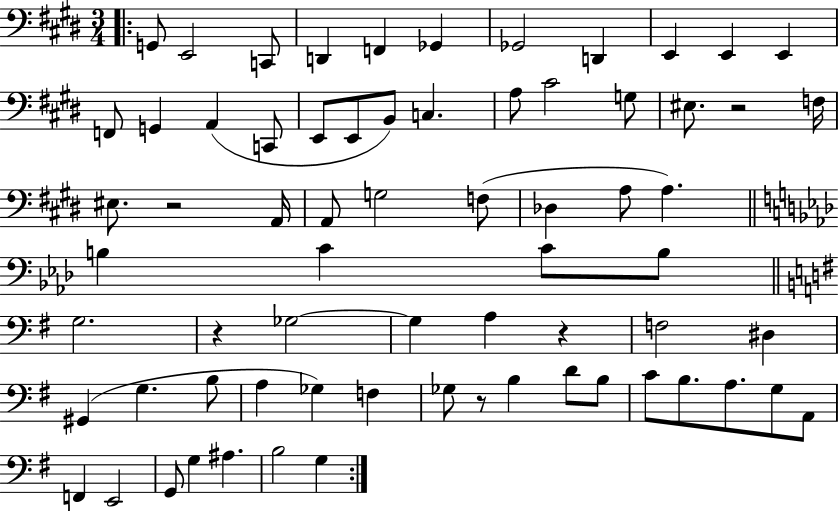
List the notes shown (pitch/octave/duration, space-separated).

G2/e E2/h C2/e D2/q F2/q Gb2/q Gb2/h D2/q E2/q E2/q E2/q F2/e G2/q A2/q C2/e E2/e E2/e B2/e C3/q. A3/e C#4/h G3/e E#3/e. R/h F3/s E#3/e. R/h A2/s A2/e G3/h F3/e Db3/q A3/e A3/q. B3/q C4/q C4/e B3/e G3/h. R/q Gb3/h Gb3/q A3/q R/q F3/h D#3/q G#2/q G3/q. B3/e A3/q Gb3/q F3/q Gb3/e R/e B3/q D4/e B3/e C4/e B3/e. A3/e. G3/e A2/e F2/q E2/h G2/e G3/q A#3/q. B3/h G3/q